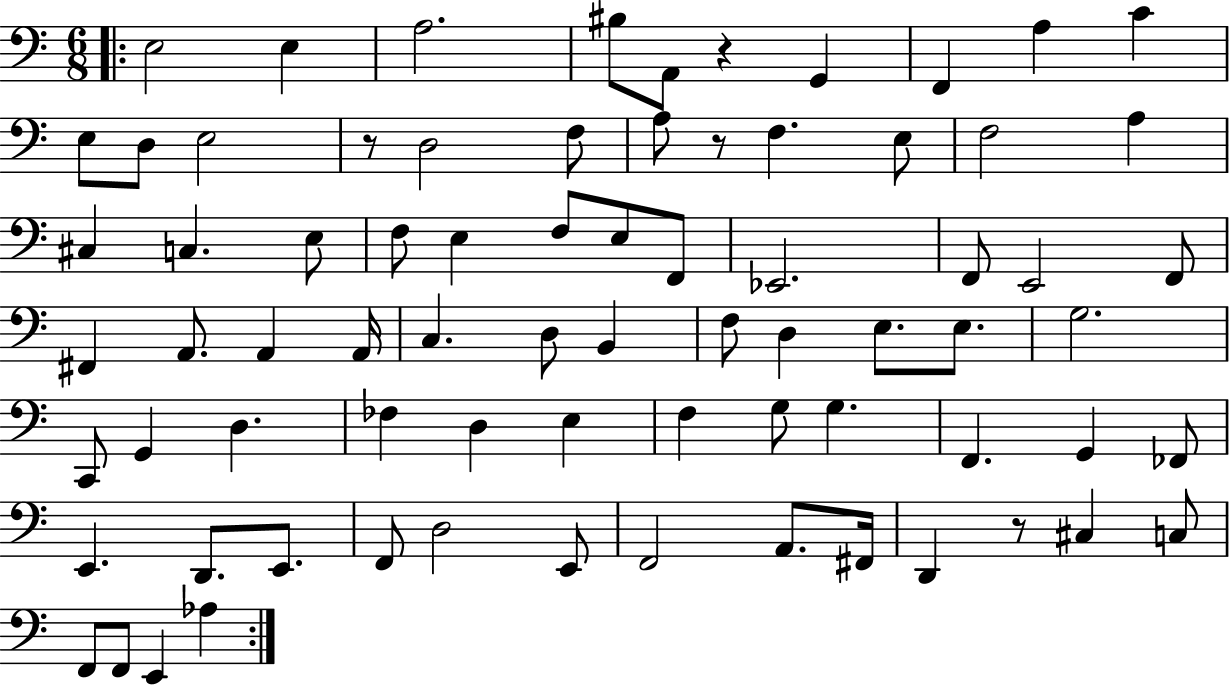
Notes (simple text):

E3/h E3/q A3/h. B#3/e A2/e R/q G2/q F2/q A3/q C4/q E3/e D3/e E3/h R/e D3/h F3/e A3/e R/e F3/q. E3/e F3/h A3/q C#3/q C3/q. E3/e F3/e E3/q F3/e E3/e F2/e Eb2/h. F2/e E2/h F2/e F#2/q A2/e. A2/q A2/s C3/q. D3/e B2/q F3/e D3/q E3/e. E3/e. G3/h. C2/e G2/q D3/q. Fb3/q D3/q E3/q F3/q G3/e G3/q. F2/q. G2/q Fb2/e E2/q. D2/e. E2/e. F2/e D3/h E2/e F2/h A2/e. F#2/s D2/q R/e C#3/q C3/e F2/e F2/e E2/q Ab3/q